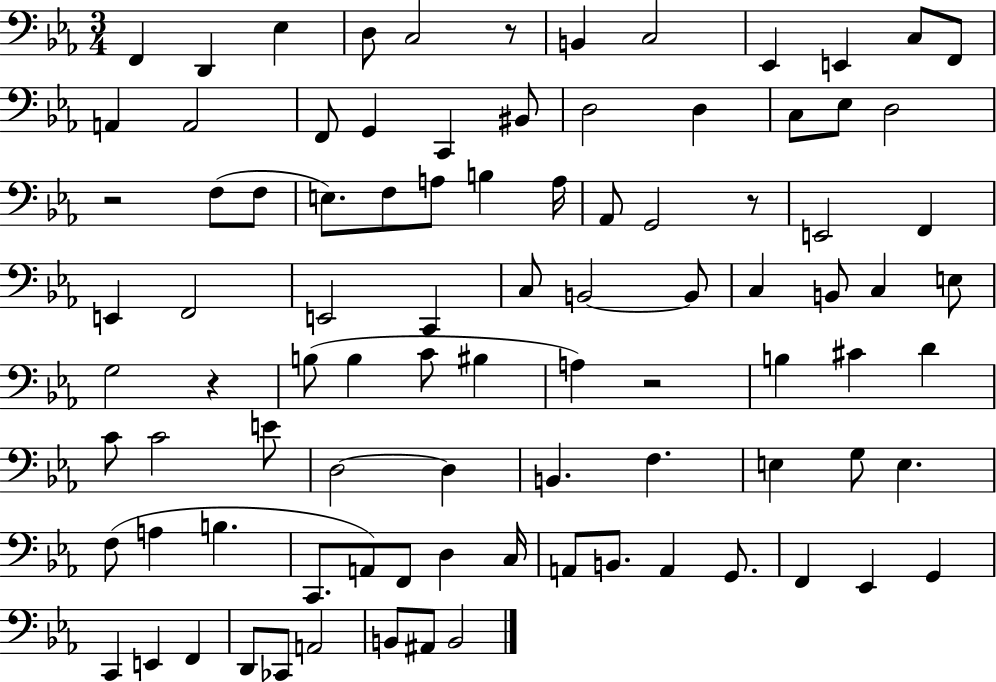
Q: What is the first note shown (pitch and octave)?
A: F2